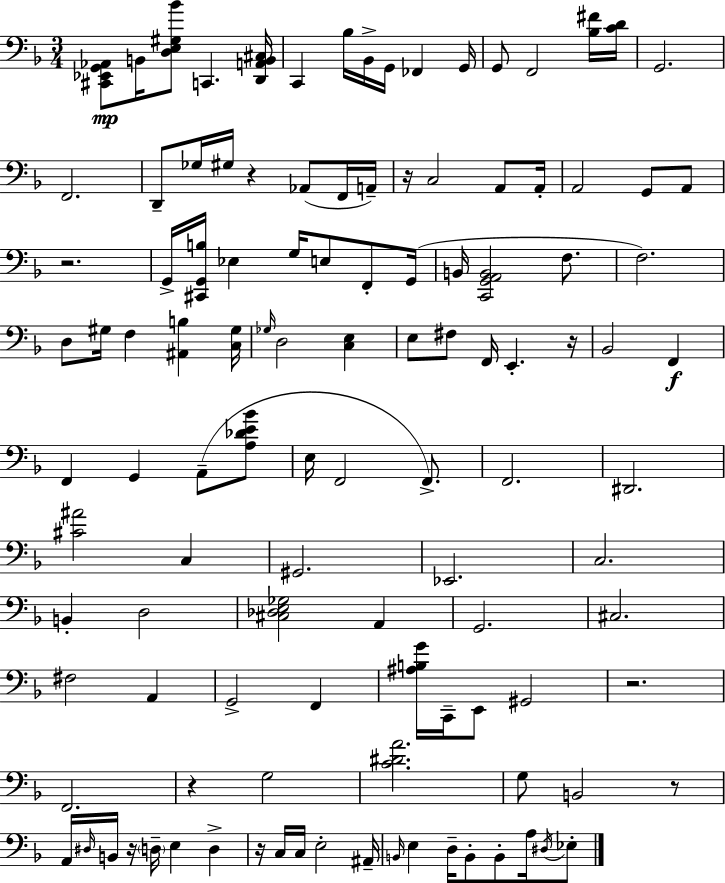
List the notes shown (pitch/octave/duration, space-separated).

[C#2,Eb2,G2,Ab2]/e B2/s [D3,E3,G#3,Bb4]/e C2/q. [D2,A2,B2,C#3]/s C2/q Bb3/s Bb2/s G2/s Fb2/q G2/s G2/e F2/h [Bb3,F#4]/s [C4,D4]/s G2/h. F2/h. D2/e Gb3/s G#3/s R/q Ab2/e F2/s A2/s R/s C3/h A2/e A2/s A2/h G2/e A2/e R/h. G2/s [C#2,G2,B3]/s Eb3/q G3/s E3/e F2/e G2/s B2/s [C2,G2,A2,B2]/h F3/e. F3/h. D3/e G#3/s F3/q [A#2,B3]/q [C3,G#3]/s {Gb3/s} D3/h [C3,E3]/q E3/e F#3/e F2/s E2/q. R/s Bb2/h F2/q F2/q G2/q A2/e [A3,Db4,E4,Bb4]/e E3/s F2/h F2/e. F2/h. D#2/h. [C#4,A#4]/h C3/q G#2/h. Eb2/h. C3/h. B2/q D3/h [C#3,Db3,E3,Gb3]/h A2/q G2/h. C#3/h. F#3/h A2/q G2/h F2/q [A#3,B3,G4]/s C2/s E2/e G#2/h R/h. F2/h. R/q G3/h [C4,D#4,A4]/h. G3/e B2/h R/e A2/s {D#3/s} B2/s R/s D3/s E3/q D3/q R/s C3/s C3/s E3/h A#2/s {B2/s} E3/q D3/s B2/e B2/e A3/s {D#3/s} Eb3/e